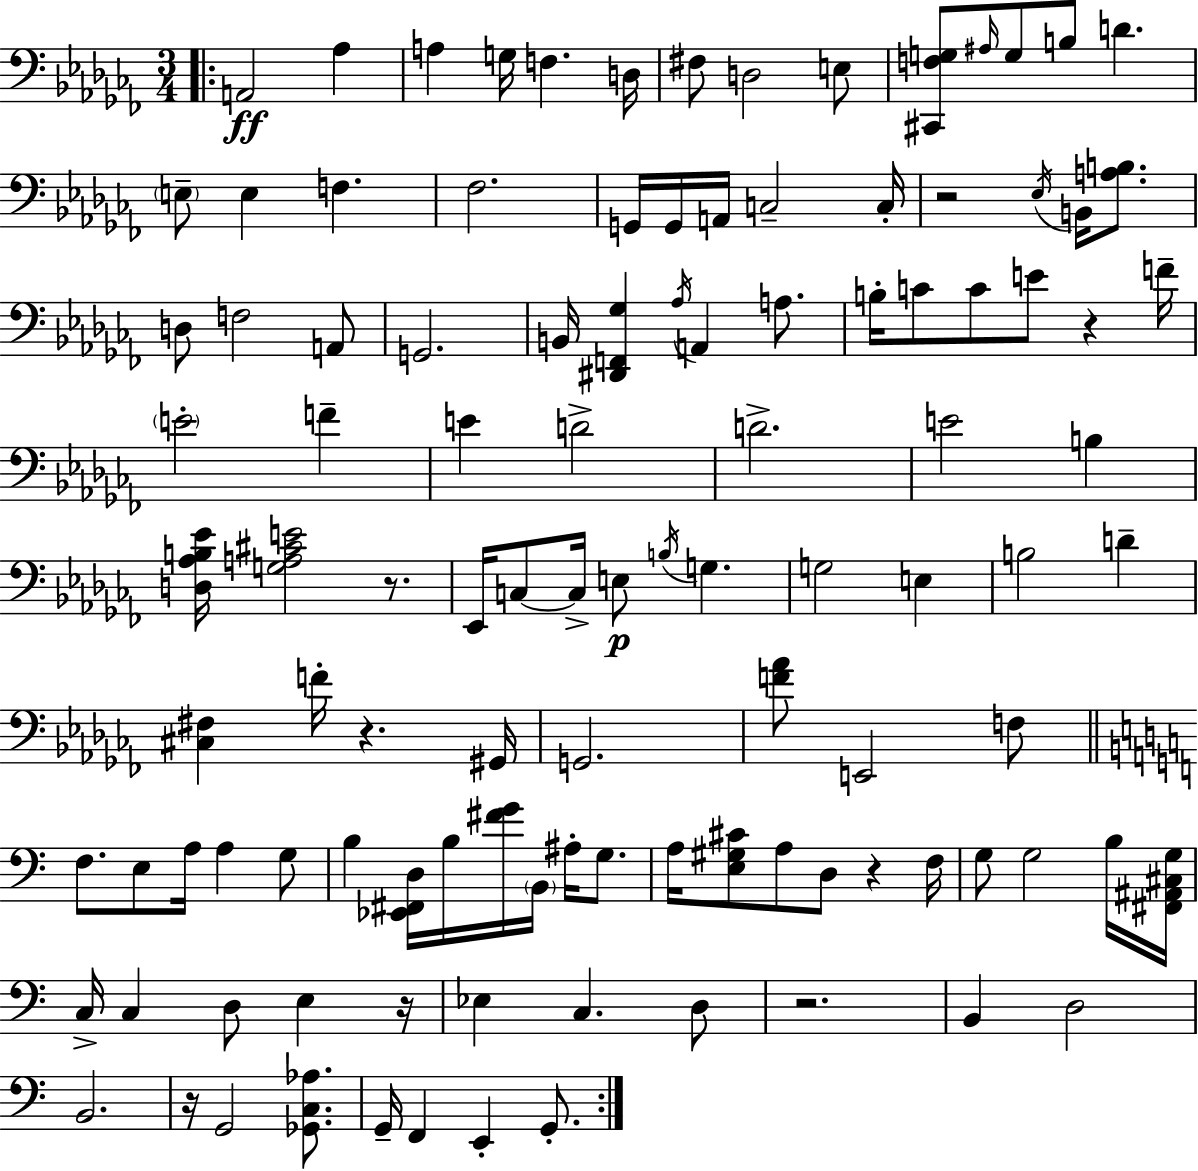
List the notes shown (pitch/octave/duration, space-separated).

A2/h Ab3/q A3/q G3/s F3/q. D3/s F#3/e D3/h E3/e [C#2,F3,G3]/e {A#3/s} G3/e B3/e D4/q. E3/e E3/q F3/q. Fb3/h. G2/s G2/s A2/s C3/h C3/s R/h {Eb3/s} B2/s [A3,B3]/e. D3/e F3/h A2/e G2/h. B2/s [D#2,F2,Gb3]/q {Ab3/s} A2/q A3/e. B3/s C4/e C4/e E4/e R/q F4/s E4/h F4/q E4/q D4/h D4/h. E4/h B3/q [D3,Ab3,B3,Eb4]/s [G3,A3,C#4,E4]/h R/e. Eb2/s C3/e C3/s E3/e {B3/s} G3/q. G3/h E3/q B3/h D4/q [C#3,F#3]/q F4/s R/q. G#2/s G2/h. [F4,Ab4]/e E2/h F3/e F3/e. E3/e A3/s A3/q G3/e B3/q [Eb2,F#2,D3]/s B3/s [F#4,G4]/s B2/s A#3/s G3/e. A3/s [E3,G#3,C#4]/e A3/e D3/e R/q F3/s G3/e G3/h B3/s [F#2,A#2,C#3,G3]/s C3/s C3/q D3/e E3/q R/s Eb3/q C3/q. D3/e R/h. B2/q D3/h B2/h. R/s G2/h [Gb2,C3,Ab3]/e. G2/s F2/q E2/q G2/e.